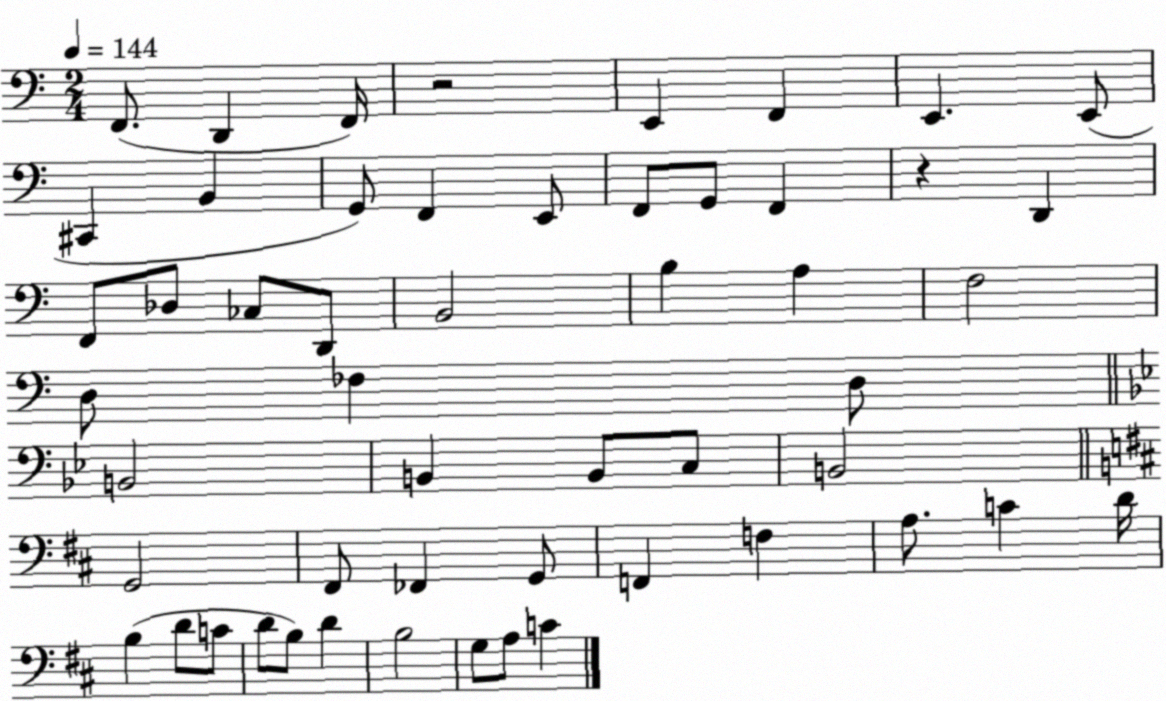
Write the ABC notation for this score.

X:1
T:
M:2/4
L:1/8
Q:1/4=144
K:C clef=bass
(F,,3/2 D,,2 F,,/2) | z4 | E,,2 F,,2 | E,,3 (E,, |
^C,,2 B,,2 | G,,) F,,2 E,, | F,, G,, F,,2 | z2 D,,2 |
F,, _D, _C, =D,, | B,,4 | B,2 A,2 | F,4 |
D, _F,2 D, ||
K:Gm clef=bass
=B,,4 | =B,,2 =B,, C, | =B,,4 ||
K:Bm clef=bass
G,,4 | F,, _F,,2 G,, | =F,,2 =F,2 | A,3/2 =C2 D/2 |
(B,2 D =C | D B,) D2 | B,4 | G, A, =C2 |]